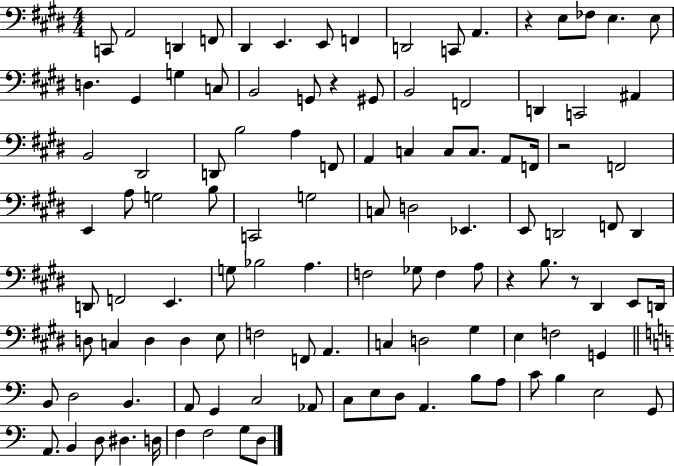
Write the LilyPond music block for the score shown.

{
  \clef bass
  \numericTimeSignature
  \time 4/4
  \key e \major
  c,8 a,2 d,4 f,8 | dis,4 e,4. e,8 f,4 | d,2 c,8 a,4. | r4 e8 fes8 e4. e8 | \break d4. gis,4 g4 c8 | b,2 g,8 r4 gis,8 | b,2 f,2 | d,4 c,2 ais,4 | \break b,2 dis,2 | d,8 b2 a4 f,8 | a,4 c4 c8 c8. a,8 f,16 | r2 f,2 | \break e,4 a8 g2 b8 | c,2 g2 | c8 d2 ees,4. | e,8 d,2 f,8 d,4 | \break d,8 f,2 e,4. | g8 bes2 a4. | f2 ges8 f4 a8 | r4 b8. r8 dis,4 e,8 d,16 | \break d8 c4 d4 d4 e8 | f2 f,8 a,4. | c4 d2 gis4 | e4 f2 g,4 | \break \bar "||" \break \key a \minor b,8 d2 b,4. | a,8 g,4 c2 aes,8 | c8 e8 d8 a,4. b8 a8 | c'8 b4 e2 g,8 | \break a,8. b,4 d8 dis4. d16 | f4 f2 g8 d8 | \bar "|."
}